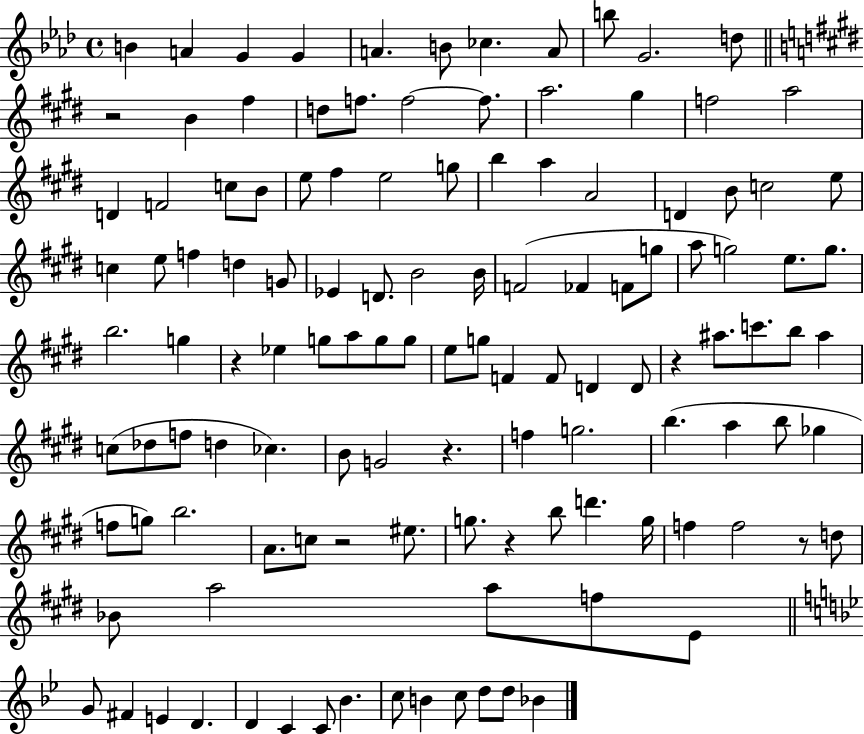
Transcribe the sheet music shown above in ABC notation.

X:1
T:
M:C
L:1/8
K:Ab
=B2 =A2 G2 G2 | =A3 =B _c3 =A | =b G6 =d ||
K:E
z4 B2 f2 | =d =f3/2 =f4- =f3/2 | a6 g2 | =f4 a4 |
=D2 =F4 =c B | e f2 e4 =g | b2 a2 A4 | =D2 B =c4 e |
=c2 e =f2 =d2 =G | _E2 =D3/2 B4 B/2 | (=F4 _F2 =F =g | a =g4) e3/2 =g3/2 |
b6 =g2 | z2 _e2 =g a =g =g | e =g =F2 =F =D2 =D | z2 ^a3/2 =c'3/2 b ^a2 |
(=c _d =f =d2 _c3) | B =G4 z3 | =f2 =g6 | (b3 a2 b _g2 |
=f =g) b6 | A3/2 =c z4 ^e3/2 | =g3/2 z2 b =d'3 =g/2 | =f2 =f4 z =d |
_B a4 a =f E ||
K:Gm
G ^F2 =E2 D3 | D2 C2 C B3 | c =B2 c d d _B2 |]